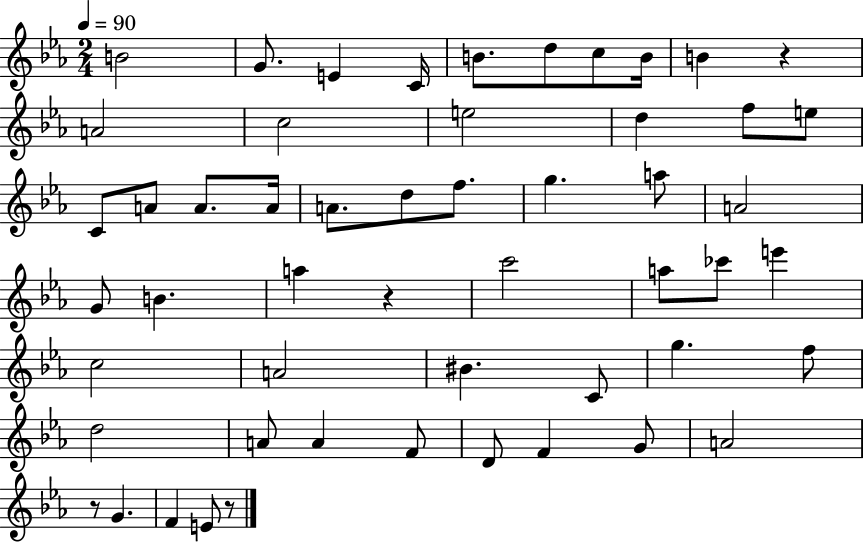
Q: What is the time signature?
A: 2/4